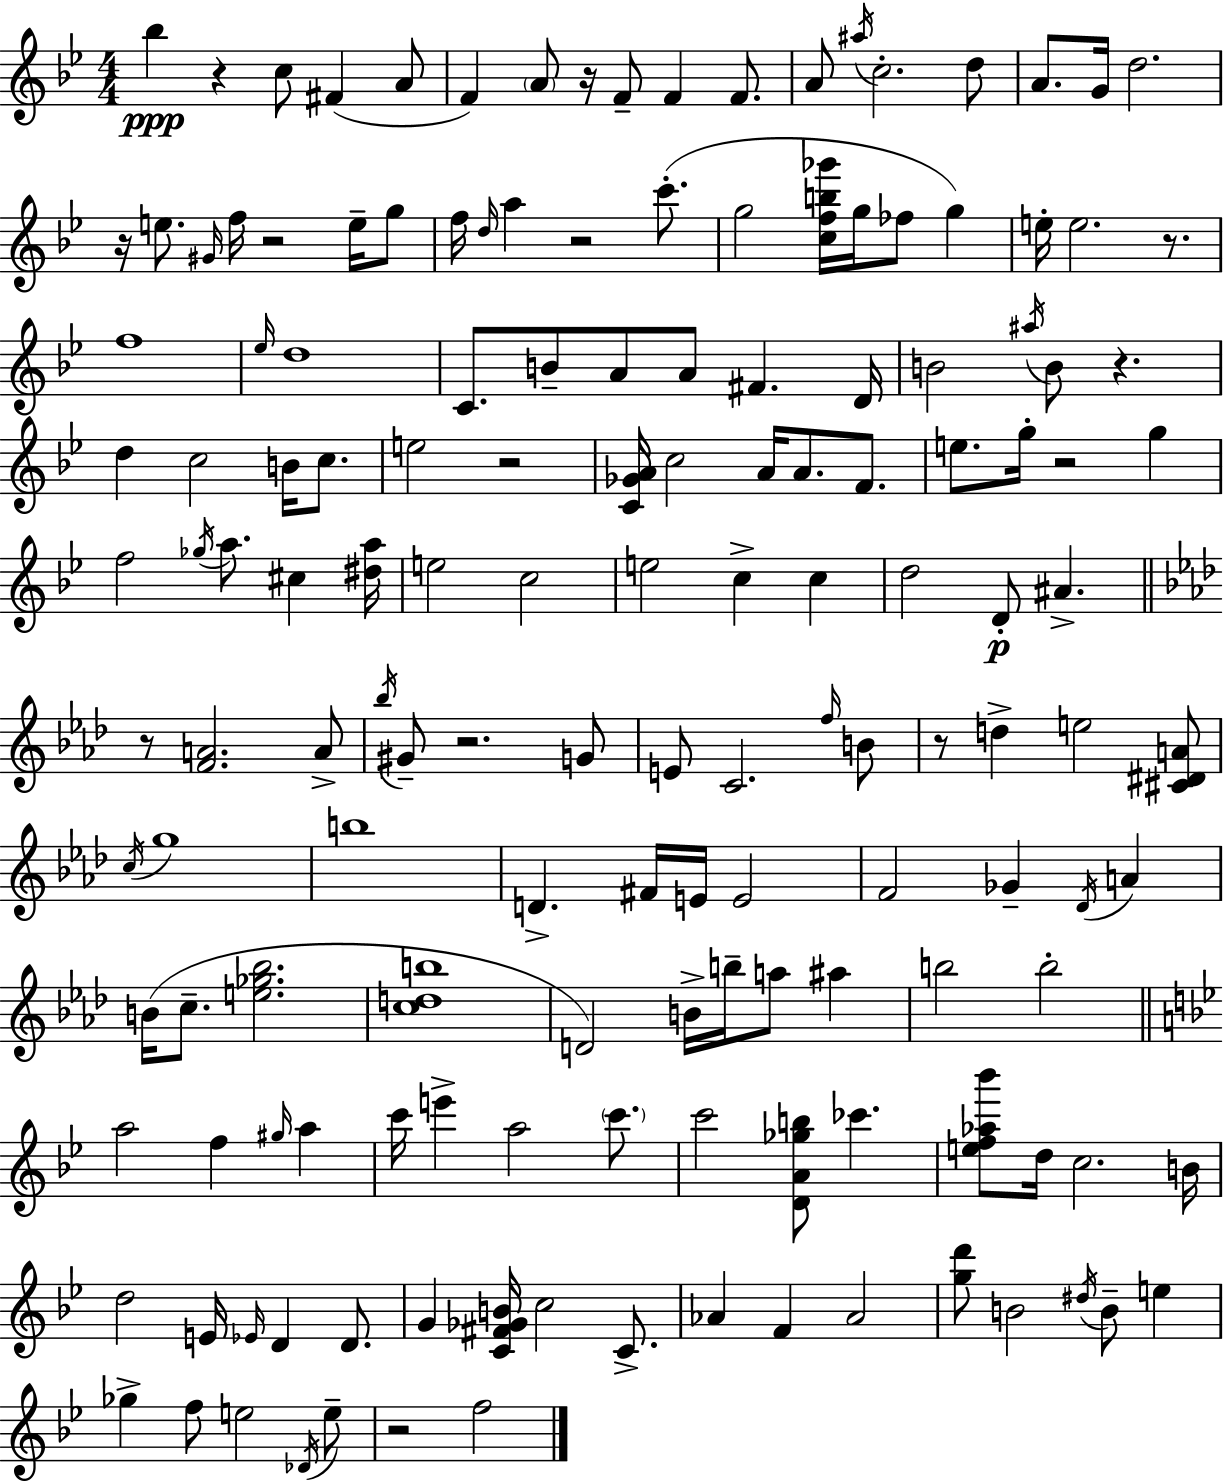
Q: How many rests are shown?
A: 13